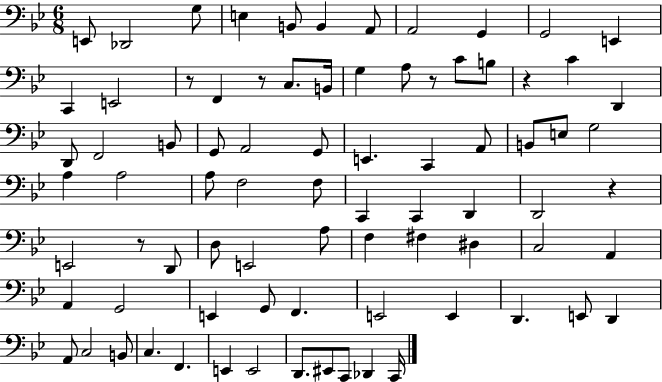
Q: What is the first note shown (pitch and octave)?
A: E2